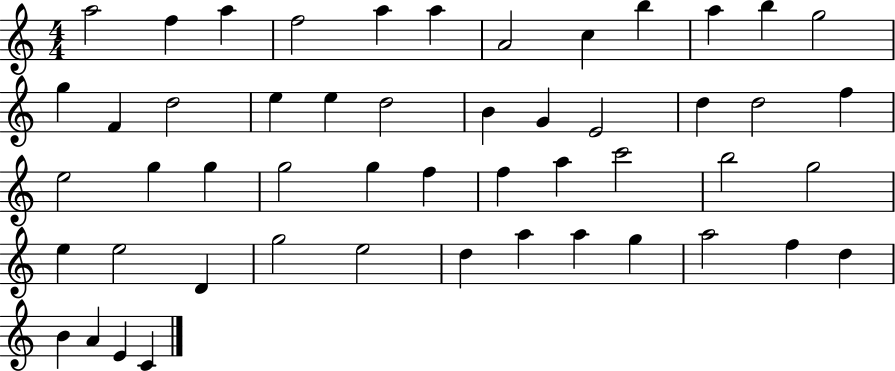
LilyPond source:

{
  \clef treble
  \numericTimeSignature
  \time 4/4
  \key c \major
  a''2 f''4 a''4 | f''2 a''4 a''4 | a'2 c''4 b''4 | a''4 b''4 g''2 | \break g''4 f'4 d''2 | e''4 e''4 d''2 | b'4 g'4 e'2 | d''4 d''2 f''4 | \break e''2 g''4 g''4 | g''2 g''4 f''4 | f''4 a''4 c'''2 | b''2 g''2 | \break e''4 e''2 d'4 | g''2 e''2 | d''4 a''4 a''4 g''4 | a''2 f''4 d''4 | \break b'4 a'4 e'4 c'4 | \bar "|."
}